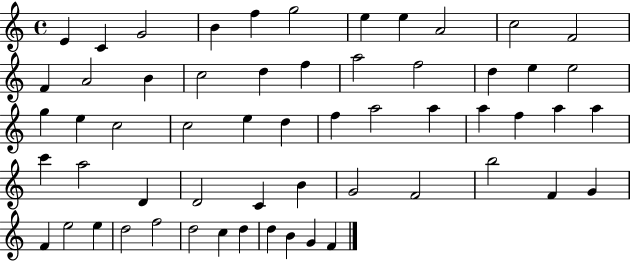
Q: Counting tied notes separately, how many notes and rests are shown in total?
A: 58